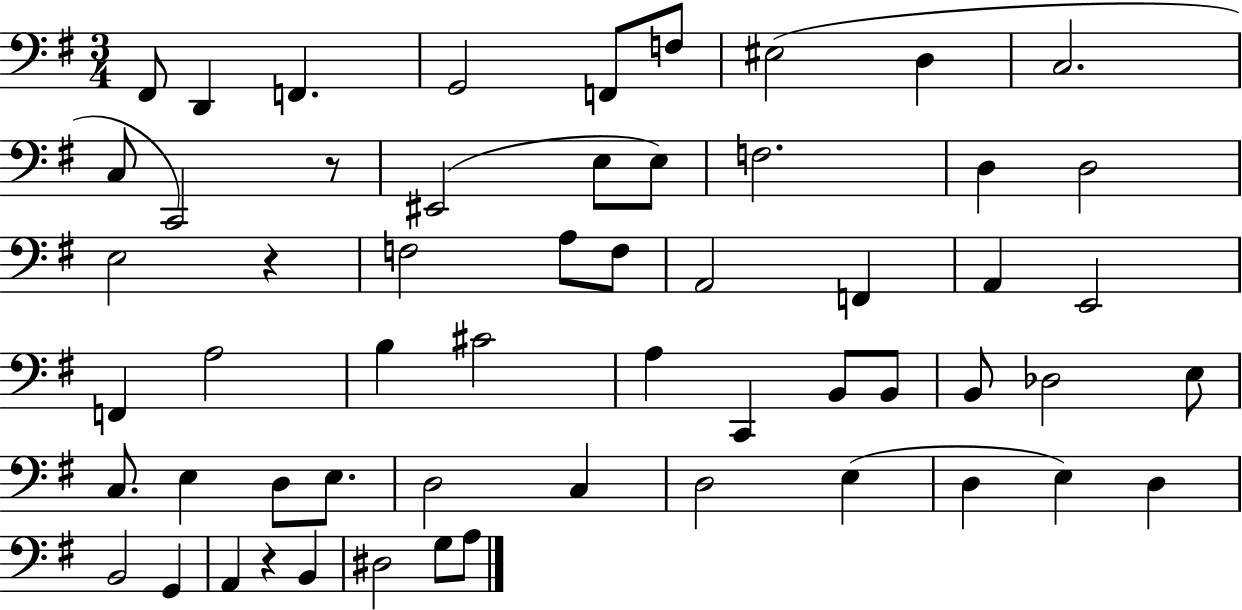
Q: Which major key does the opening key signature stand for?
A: G major